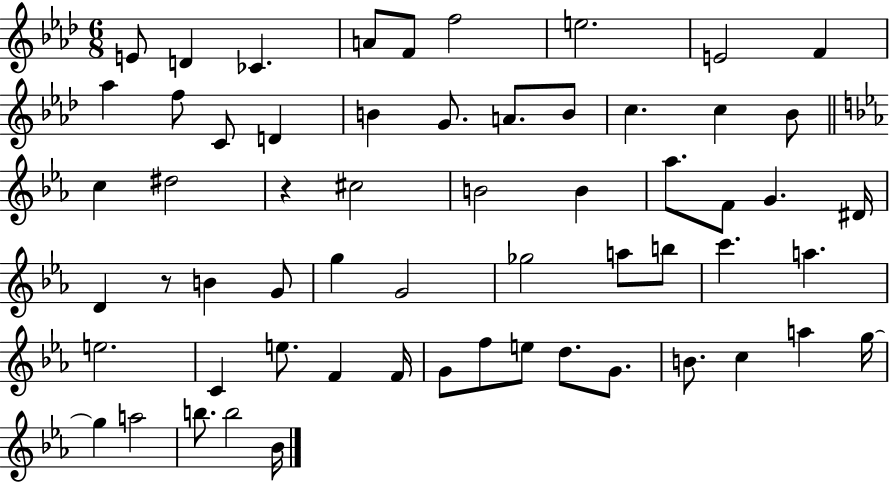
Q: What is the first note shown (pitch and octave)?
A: E4